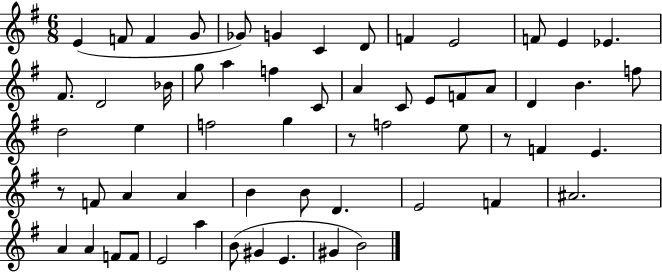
{
  \clef treble
  \numericTimeSignature
  \time 6/8
  \key g \major
  e'4( f'8 f'4 g'8 | ges'8) g'4 c'4 d'8 | f'4 e'2 | f'8 e'4 ees'4. | \break fis'8. d'2 bes'16 | g''8 a''4 f''4 c'8 | a'4 c'8 e'8 f'8 a'8 | d'4 b'4. f''8 | \break d''2 e''4 | f''2 g''4 | r8 f''2 e''8 | r8 f'4 e'4. | \break r8 f'8 a'4 a'4 | b'4 b'8 d'4. | e'2 f'4 | ais'2. | \break a'4 a'4 f'8 f'8 | e'2 a''4 | b'8( gis'4 e'4. | gis'4 b'2) | \break \bar "|."
}